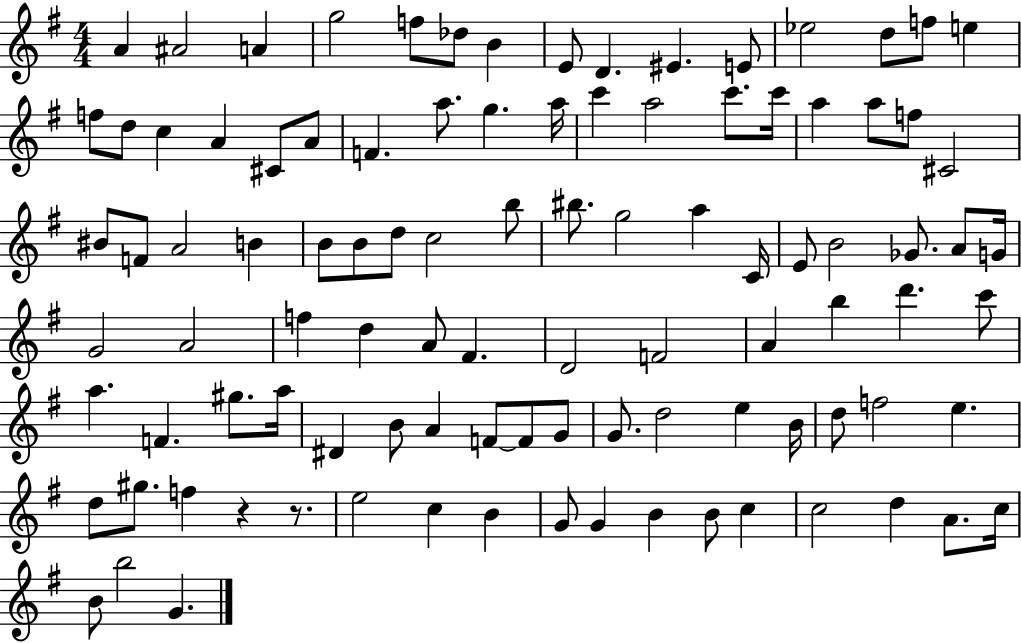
A4/q A#4/h A4/q G5/h F5/e Db5/e B4/q E4/e D4/q. E#4/q. E4/e Eb5/h D5/e F5/e E5/q F5/e D5/e C5/q A4/q C#4/e A4/e F4/q. A5/e. G5/q. A5/s C6/q A5/h C6/e. C6/s A5/q A5/e F5/e C#4/h B#4/e F4/e A4/h B4/q B4/e B4/e D5/e C5/h B5/e B#5/e. G5/h A5/q C4/s E4/e B4/h Gb4/e. A4/e G4/s G4/h A4/h F5/q D5/q A4/e F#4/q. D4/h F4/h A4/q B5/q D6/q. C6/e A5/q. F4/q. G#5/e. A5/s D#4/q B4/e A4/q F4/e F4/e G4/e G4/e. D5/h E5/q B4/s D5/e F5/h E5/q. D5/e G#5/e. F5/q R/q R/e. E5/h C5/q B4/q G4/e G4/q B4/q B4/e C5/q C5/h D5/q A4/e. C5/s B4/e B5/h G4/q.